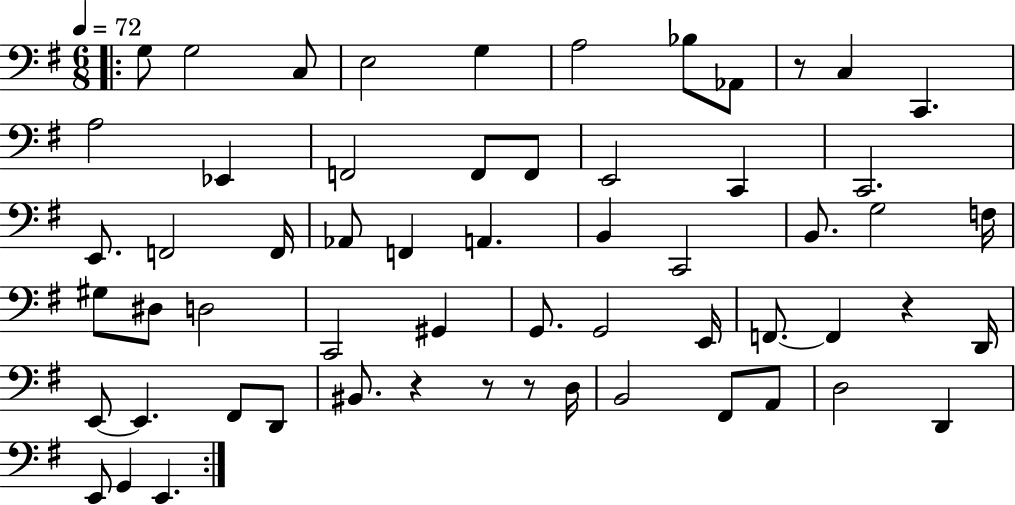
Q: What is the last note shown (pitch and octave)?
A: E2